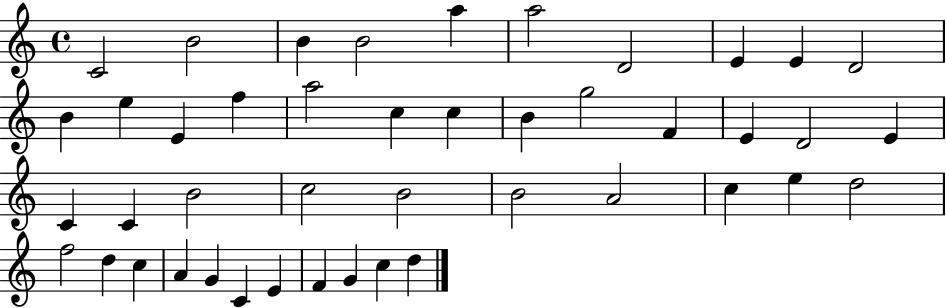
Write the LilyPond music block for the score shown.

{
  \clef treble
  \time 4/4
  \defaultTimeSignature
  \key c \major
  c'2 b'2 | b'4 b'2 a''4 | a''2 d'2 | e'4 e'4 d'2 | \break b'4 e''4 e'4 f''4 | a''2 c''4 c''4 | b'4 g''2 f'4 | e'4 d'2 e'4 | \break c'4 c'4 b'2 | c''2 b'2 | b'2 a'2 | c''4 e''4 d''2 | \break f''2 d''4 c''4 | a'4 g'4 c'4 e'4 | f'4 g'4 c''4 d''4 | \bar "|."
}